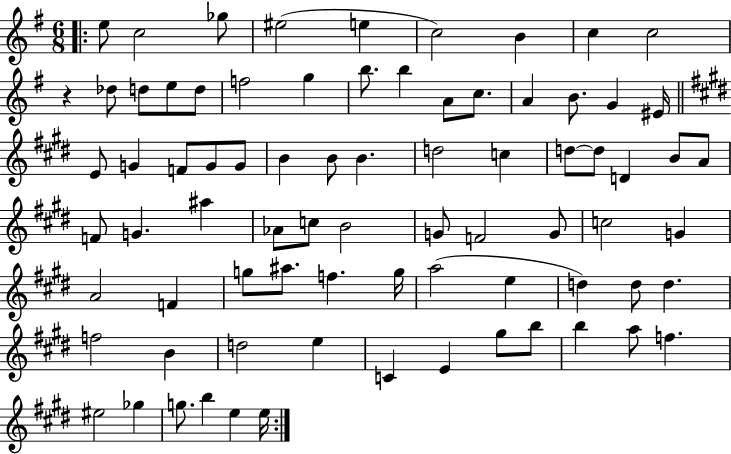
{
  \clef treble
  \numericTimeSignature
  \time 6/8
  \key g \major
  \repeat volta 2 { \bar ".|:" e''8 c''2 ges''8 | eis''2( e''4 | c''2) b'4 | c''4 c''2 | \break r4 des''8 d''8 e''8 d''8 | f''2 g''4 | b''8. b''4 a'8 c''8. | a'4 b'8. g'4 eis'16 | \break \bar "||" \break \key e \major e'8 g'4 f'8 g'8 g'8 | b'4 b'8 b'4. | d''2 c''4 | d''8~ d''8 d'4 b'8 a'8 | \break f'8 g'4. ais''4 | aes'8 c''8 b'2 | g'8 f'2 g'8 | c''2 g'4 | \break a'2 f'4 | g''8 ais''8. f''4. g''16 | a''2( e''4 | d''4) d''8 d''4. | \break f''2 b'4 | d''2 e''4 | c'4 e'4 gis''8 b''8 | b''4 a''8 f''4. | \break eis''2 ges''4 | g''8. b''4 e''4 e''16 | }
}